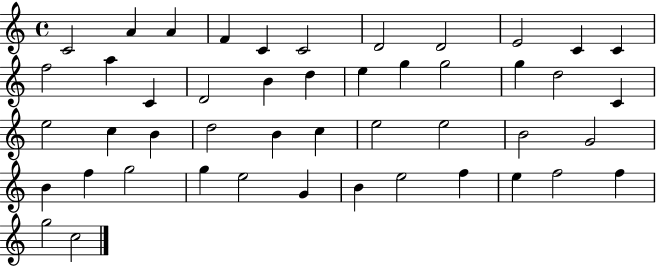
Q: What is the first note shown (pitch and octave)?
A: C4